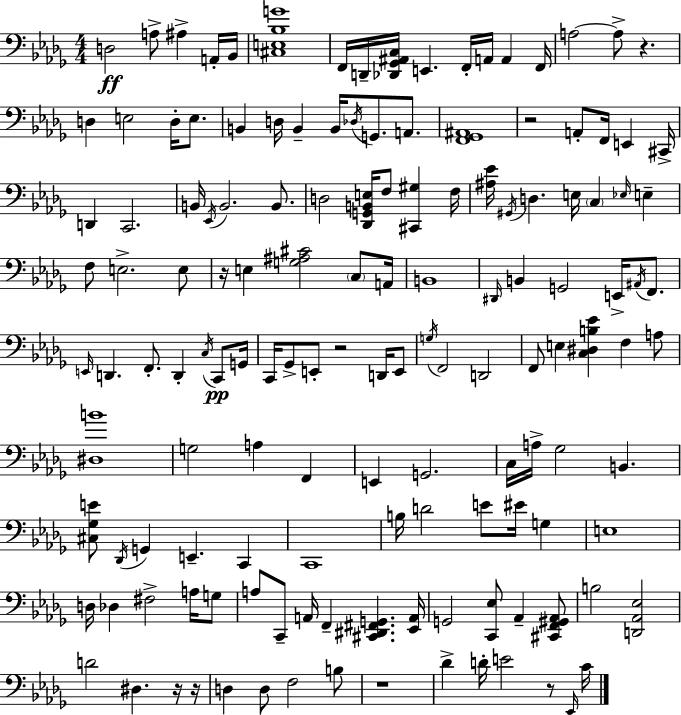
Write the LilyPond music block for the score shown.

{
  \clef bass
  \numericTimeSignature
  \time 4/4
  \key bes \minor
  d2\ff a8-> ais4-> a,16-. bes,16 | <cis e bes g'>1 | f,16 d,16-- <des, ges, ais, c>16 e,4. f,16-. a,16 a,4 f,16 | a2~ a8-> r4. | \break d4 e2 d16-. e8. | b,4 d16 b,4-- b,16 \acciaccatura { des16 } g,8. a,8. | <f, ges, ais,>1 | r2 a,8-. f,16 e,4 cis,16-> | \break d,4 c,2. | b,16 \acciaccatura { ees,16 } b,2. b,8. | d2 <des, g, b, e>16 f8 <cis, gis>4 f16 | <ais ees'>16 \acciaccatura { gis,16 } d4. e16 \parenthesize c4 \grace { ees16 } e4-- | \break f8 e2.-> e8 | r16 e4 <g ais cis'>2 \parenthesize c8 a,16 | b,1 | \grace { dis,16 } b,4 g,2 e,16-> \acciaccatura { ais,16 } f,8. | \break \grace { e,16 } d,4. f,8.-. d,4-. \acciaccatura { c16 }\pp c,8 g,16 | c,16 ges,8-> e,8-. r2 d,16 e,8 | \acciaccatura { g16 } f,2 d,2 | f,8 e4 <c dis b ees'>4 f4 a8 | \break <dis b'>1 | g2 a4 f,4 | e,4 g,2. | c16 a16-> ges2 b,4. | \break <cis ges e'>8 \acciaccatura { des,16 } g,4 e,4.-- c,4 | c,1 | b16 d'2 e'8 eis'16 g4 | e1 | \break d16 des4 fis2-> a16 g8 | a8 c,8-- a,16 f,4-- <cis, dis, fis, g,>4. <ees, a,>16 | g,2 <c, ees>8 aes,4-- <cis, f, gis, aes,>8 | b2 <d, aes, ees>2 | \break d'2 dis4. r16 r16 | d4 d8 f2 b8 | r1 | des'4-> d'16-. e'2 r8 \grace { ees,16 } c'16 | \break \bar "|."
}